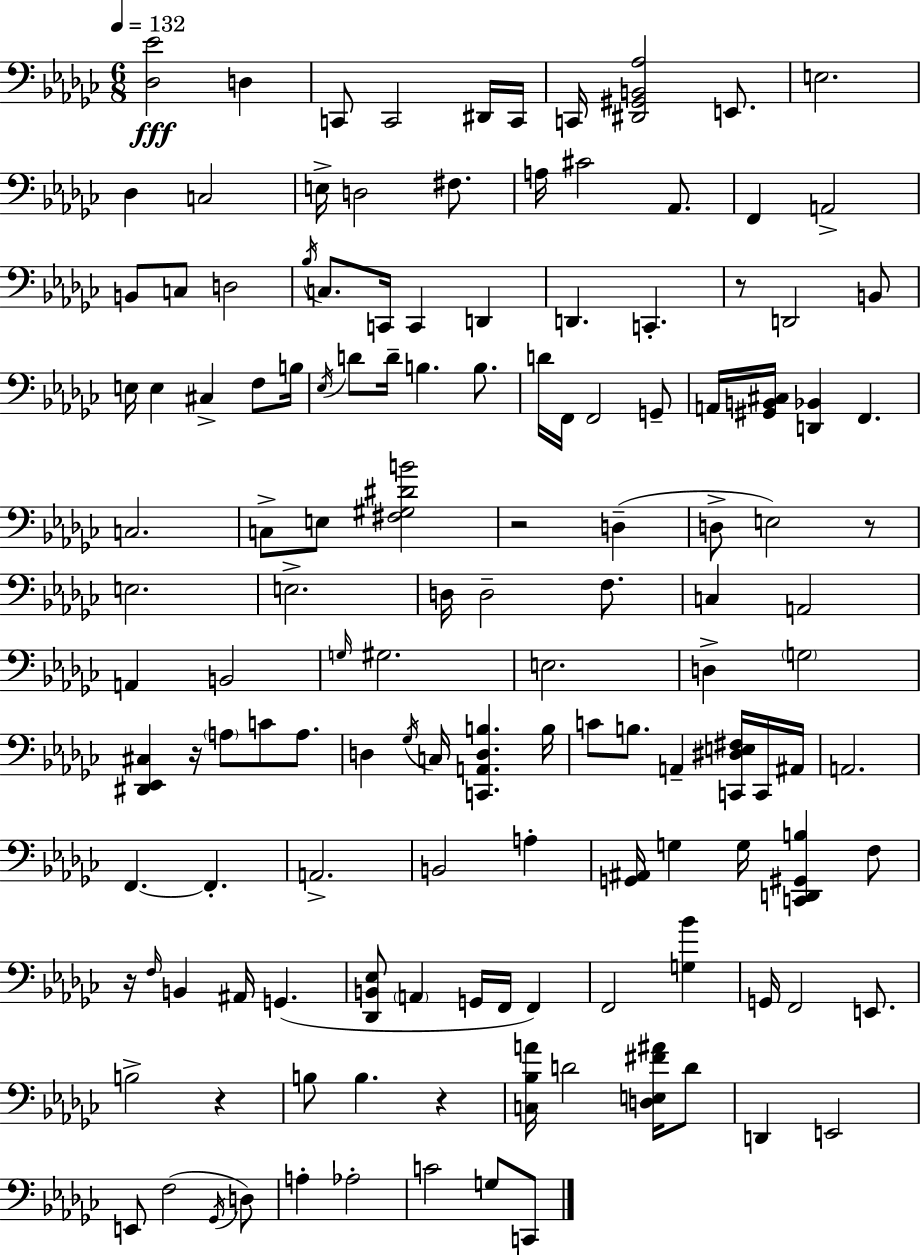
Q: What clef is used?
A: bass